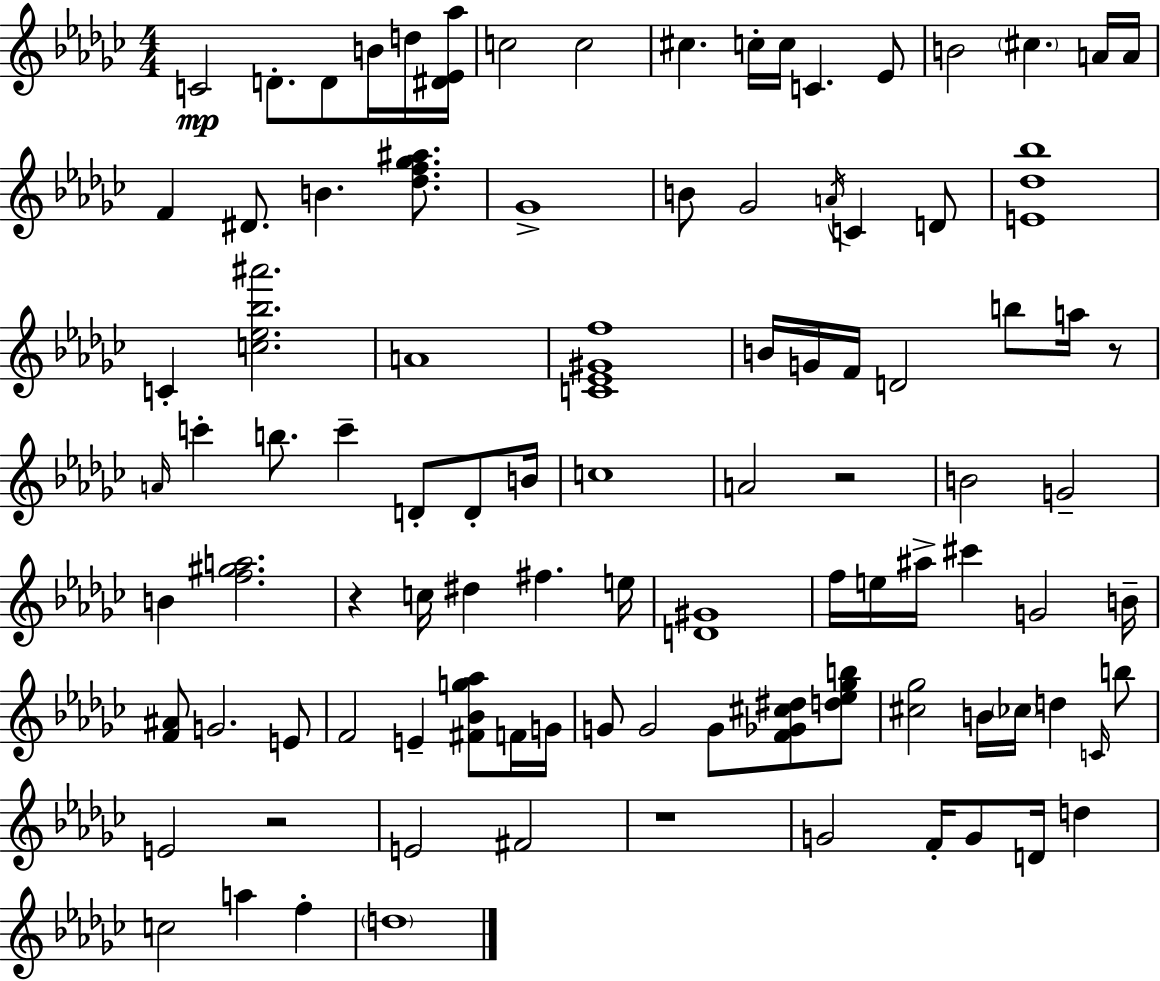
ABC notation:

X:1
T:
M:4/4
L:1/8
K:Ebm
!mp!=C4 .=D3/2 =D =B/2 =d/2 [^DEa]/2 | =c4 =c4 | ^c3 .=c/2 =c/2 =C3 E | =B4 ^c3 =A/2 =A/2 |
F2 ^D3/2 =B3 [_dfg^a]3/2 | !accent!G8 | =B G4 {/=A/2} =C2 =D | [=Edb]8 |
.=C2 [=ceb^a']6 | =A8 | [=CE^Gf]8 | =B/2 =G/2 F/2 =D4 =b =a/2 z |
{=A/2} .=c'2 =b3/2 !tenuto!=c'2 .=D .=D =B/2 | =c8 | =A4 z4 | =B4 !tenuto!=G4 |
=B2 [f^g=a]6 | z2 =c/2 ^d2 ^f3 =e/2 | [=D^G]8 | f/2 =e/2 !accent!^a/2 ^c'2 =G4 !tenuto!=B/2 |
[F^A] =G6 =E | F4 !tenuto!=E2 [^FB=ga] =F/2 =G/2 | =G =G4 =G [F_G^c^d] [=de_g=b] | [^cg]4 =B/2 _c/2 =d2 {=C/2} =b |
=E4 z4 | =E4 ^F4 | z8 | =G4 .F/2 =G =D/2 =d2 |
=c4 =a2 .f2 | =d8 |]